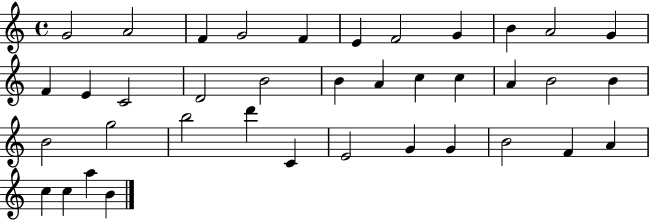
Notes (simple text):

G4/h A4/h F4/q G4/h F4/q E4/q F4/h G4/q B4/q A4/h G4/q F4/q E4/q C4/h D4/h B4/h B4/q A4/q C5/q C5/q A4/q B4/h B4/q B4/h G5/h B5/h D6/q C4/q E4/h G4/q G4/q B4/h F4/q A4/q C5/q C5/q A5/q B4/q